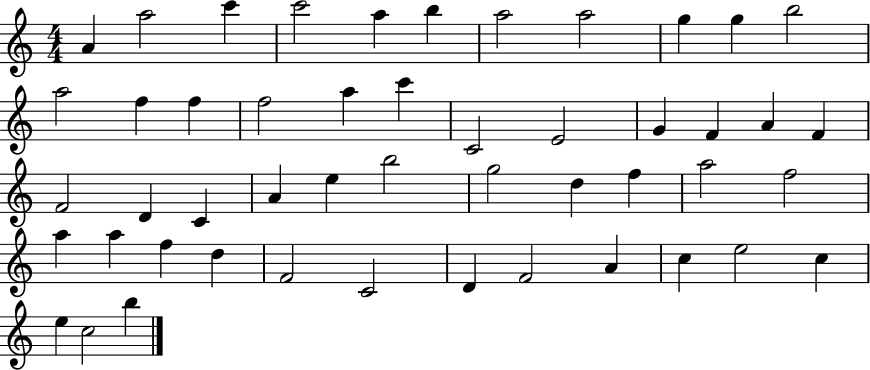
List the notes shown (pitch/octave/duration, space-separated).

A4/q A5/h C6/q C6/h A5/q B5/q A5/h A5/h G5/q G5/q B5/h A5/h F5/q F5/q F5/h A5/q C6/q C4/h E4/h G4/q F4/q A4/q F4/q F4/h D4/q C4/q A4/q E5/q B5/h G5/h D5/q F5/q A5/h F5/h A5/q A5/q F5/q D5/q F4/h C4/h D4/q F4/h A4/q C5/q E5/h C5/q E5/q C5/h B5/q